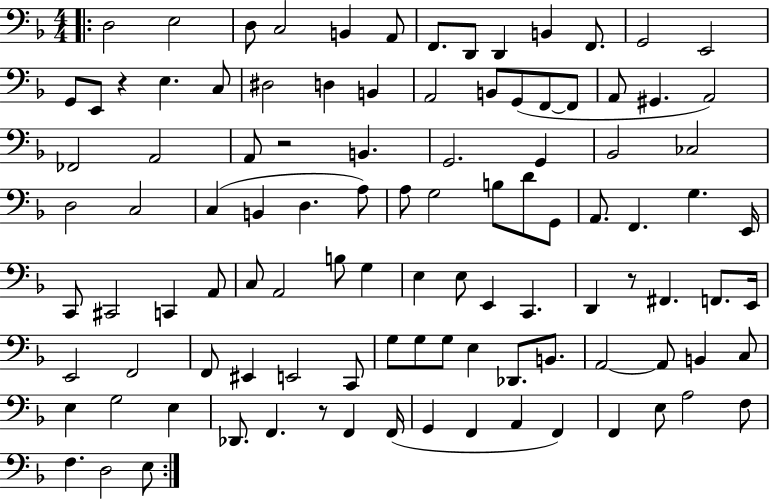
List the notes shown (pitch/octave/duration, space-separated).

D3/h E3/h D3/e C3/h B2/q A2/e F2/e. D2/e D2/q B2/q F2/e. G2/h E2/h G2/e E2/e R/q E3/q. C3/e D#3/h D3/q B2/q A2/h B2/e G2/e F2/e F2/e A2/e G#2/q. A2/h Fb2/h A2/h A2/e R/h B2/q. G2/h. G2/q Bb2/h Cb3/h D3/h C3/h C3/q B2/q D3/q. A3/e A3/e G3/h B3/e D4/e G2/e A2/e. F2/q. G3/q. E2/s C2/e C#2/h C2/q A2/e C3/e A2/h B3/e G3/q E3/q E3/e E2/q C2/q. D2/q R/e F#2/q. F2/e. E2/s E2/h F2/h F2/e E#2/q E2/h C2/e G3/e G3/e G3/e E3/q Db2/e. B2/e. A2/h A2/e B2/q C3/e E3/q G3/h E3/q Db2/e. F2/q. R/e F2/q F2/s G2/q F2/q A2/q F2/q F2/q E3/e A3/h F3/e F3/q. D3/h E3/e